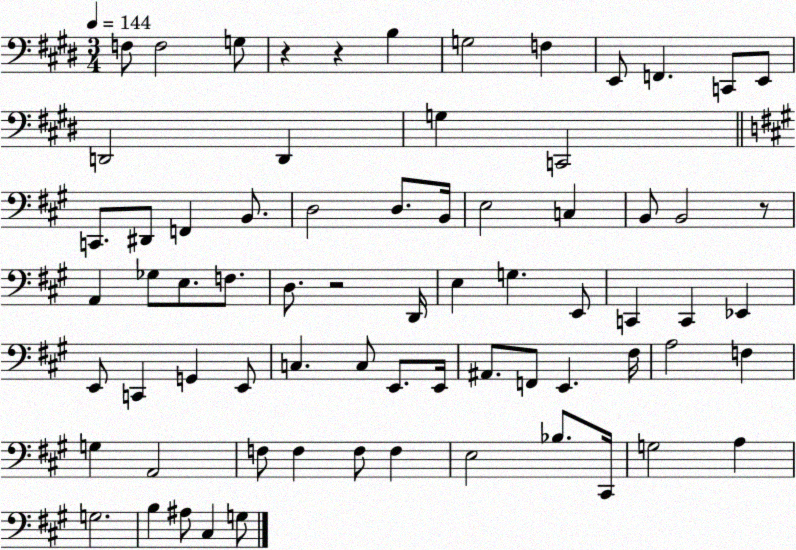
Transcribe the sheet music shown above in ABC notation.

X:1
T:
M:3/4
L:1/8
Q:1/4=144
K:E clef=bass
=F, =F,4 =G, | z2 z2 B,2 | =G,4 =F,2 | E,, =F,,3 =C,, E,, |
=D,,4 =D,,2 | =G,2 =C,,4 ||
K:A clef=bass
=C,,3/2 ^D,, =F,,2 B,,3/2 | D,4 D,3/2 B,,/2 | E,4 =C,2 | B,, B,,4 z |
A,,2 _G, E,3/2 =F,3/2 | D,3/2 z4 D,,/2 | E,2 =G,3 E,, | =C,,2 =C,,2 _E,,2 |
E,, =C,,2 =G,,2 E,, | =C,3 =C, E,,3/2 E,,/2 | ^A,,3/2 =F,, E,,3 ^F,/2 | A,4 =F,2 |
=G,2 A,,4 | =F, =F,2 =F, =F,2 | E,4 _B,3/2 C,,/2 | =G,4 A,2 |
=G,6 | B,2 ^A, C,2 =G, |]